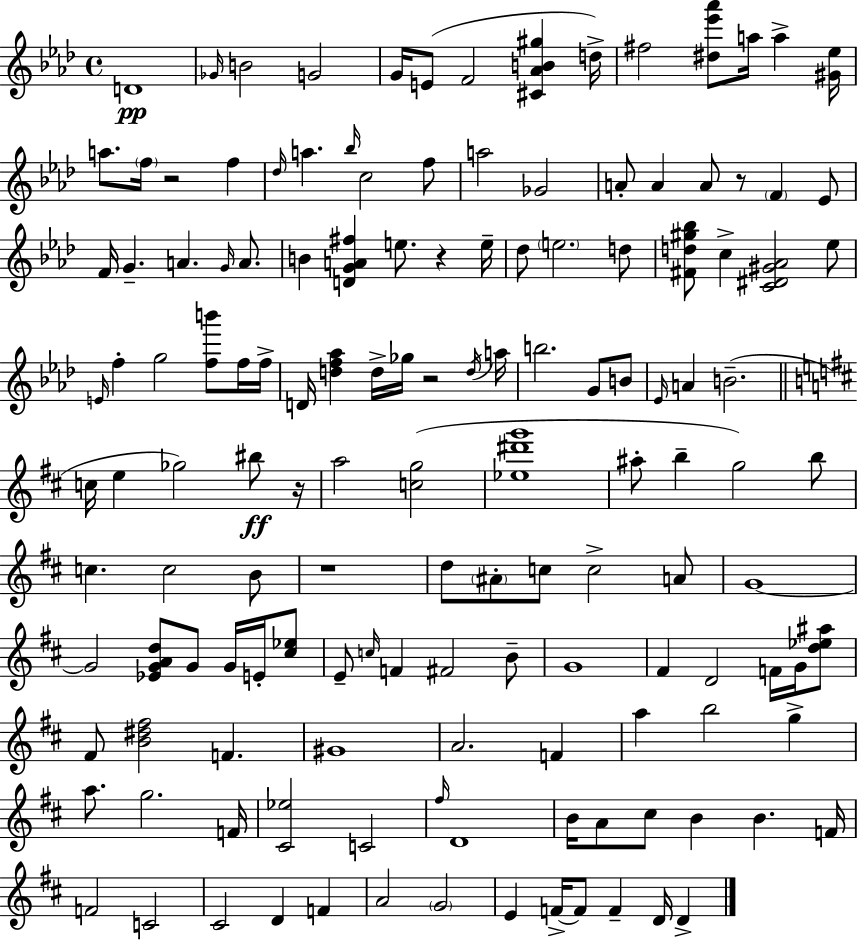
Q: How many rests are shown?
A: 6